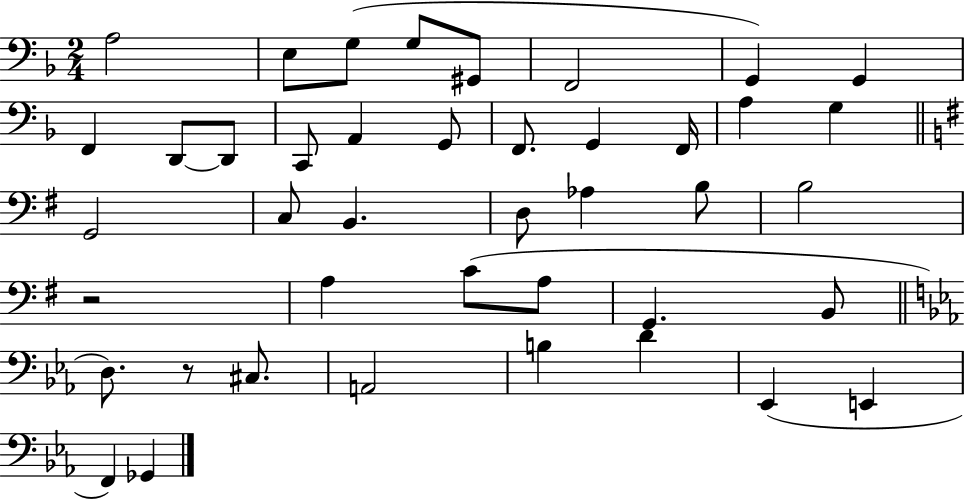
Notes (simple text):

A3/h E3/e G3/e G3/e G#2/e F2/h G2/q G2/q F2/q D2/e D2/e C2/e A2/q G2/e F2/e. G2/q F2/s A3/q G3/q G2/h C3/e B2/q. D3/e Ab3/q B3/e B3/h R/h A3/q C4/e A3/e G2/q. B2/e D3/e. R/e C#3/e. A2/h B3/q D4/q Eb2/q E2/q F2/q Gb2/q